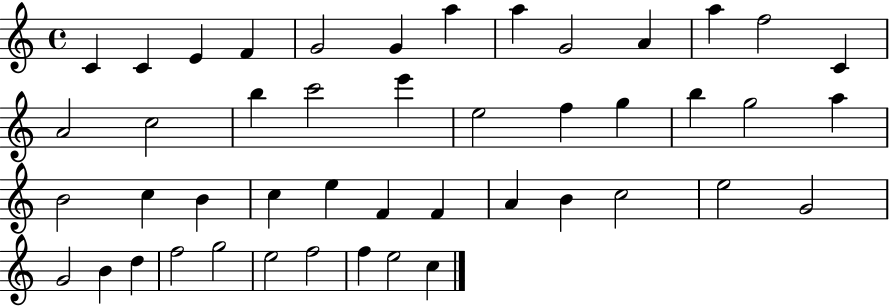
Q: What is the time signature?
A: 4/4